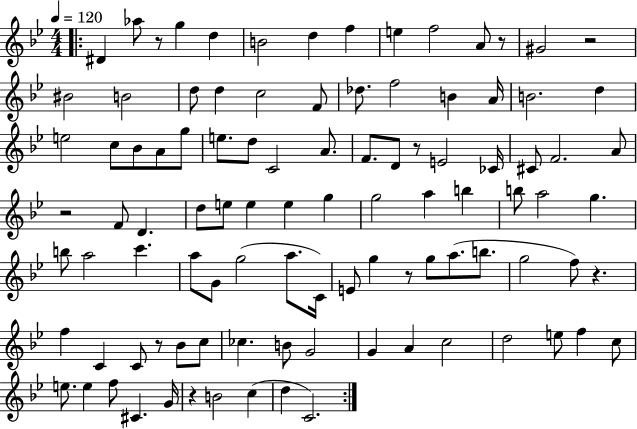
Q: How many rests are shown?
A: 9